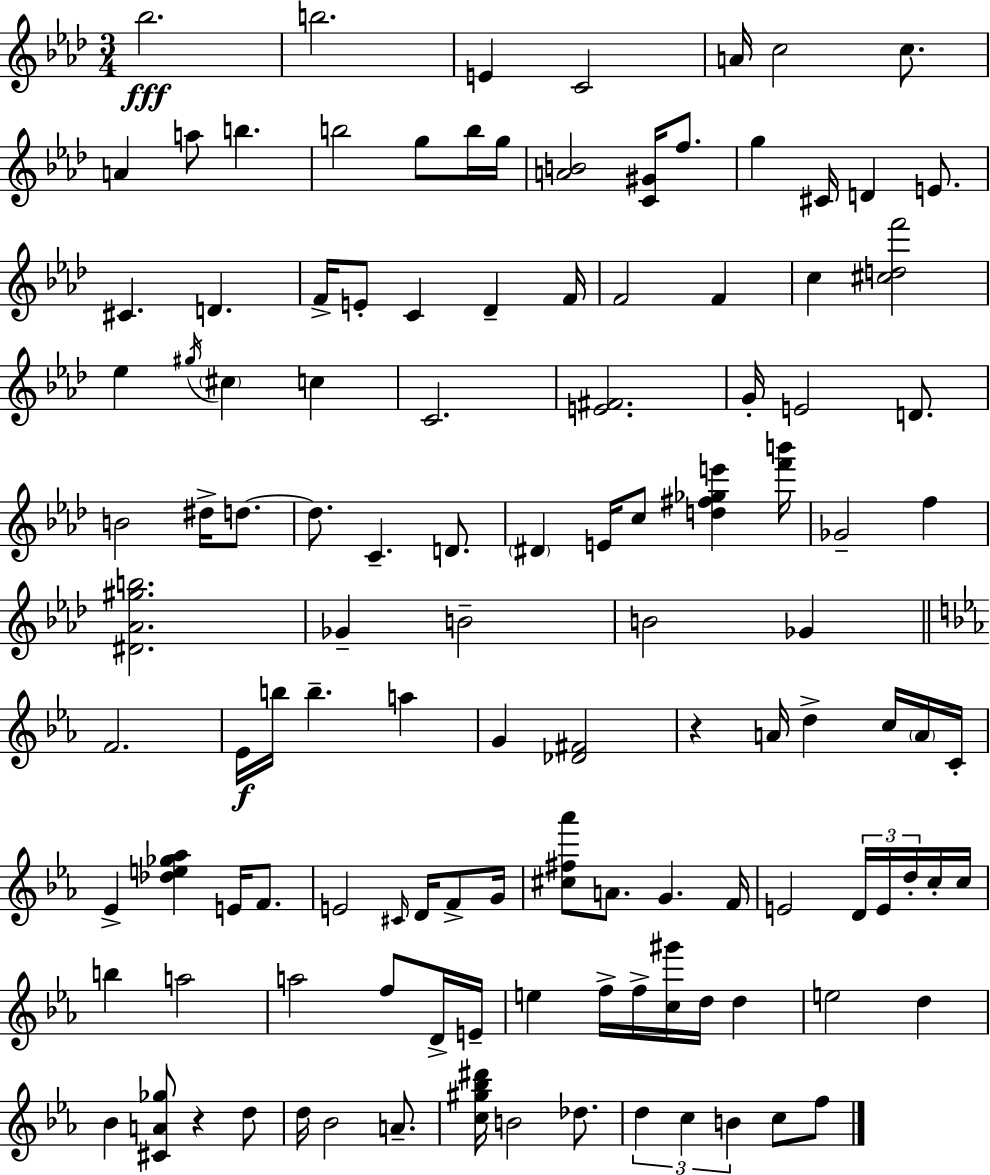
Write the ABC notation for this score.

X:1
T:
M:3/4
L:1/8
K:Ab
!fff!b6 | =b6 | =E2 C4 | =A/2 c4 c3/2 |
=A2 =a =b3 | =b4 g =b/2 g/2 | [=A=B]4 [C^G]/2 f3/2 | g2 ^C/2 =D2 =E3/2 |
^C3 =D3 | !accent!F/2 .=E C2 !tenuto!D2 F/2 | F4 F2 | c2 [^c=df']4 |
e2 {/^g/2} ^c2 =c2 | C6 | [=E^F]6 | .G/2 =E4 =D3/2 |
=B4 !accent!^d/2 =d3/2- | =d3/2 !tenuto!C3 =D3/2 | ^D2 =E/2 c [=d^f_g=e']2 [=f'=b']/2 | !tenuto!_G4 f2 |
[^DA^g=b]6 | !tenuto!_G2 !tenuto!=B4 | =B4 _G2 ||
K:Eb
F6 | !f!E/2 =b/2 !tenuto!=b3 =a2 | G2 [_D^F]4 | z2 =A/2 !accent!d2 c/2 =A/2 .C/2 |
!accent!E2 [_d=e_ga]2 =E/2 F3/2 | =E4 {^C/2} D/2 !accent!F G/2 | [^c^fa'] =A3/2 G3 =F/2 | =E4 (3D/2 =E/2 .d/2 .c/2 c/2 |
=b2 =a4 | =a4 f !accent!D/2 !tenuto!=E/2 | =e2 !accent!f/2 !accent!f/2 [c^g']/2 d/2 d2 | =e4 d2 |
B2 [^C=A_g] z2 d | d/2 B4 !tenuto!=A3/2 | [c^gb^d']/2 =B4 _d3/2 | (3d2 c2 =B2 c f |]